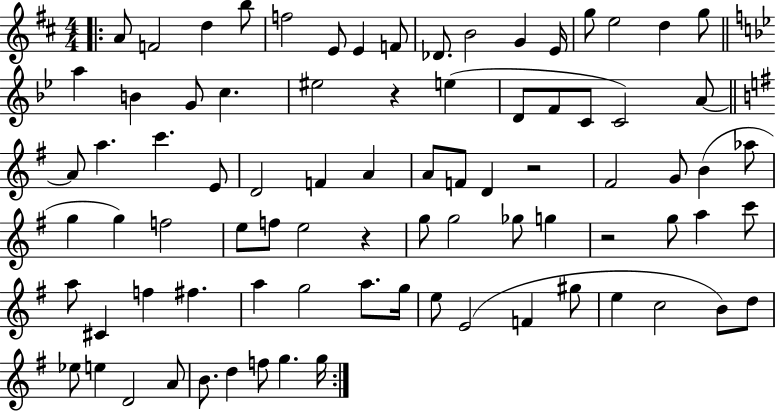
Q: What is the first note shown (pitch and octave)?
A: A4